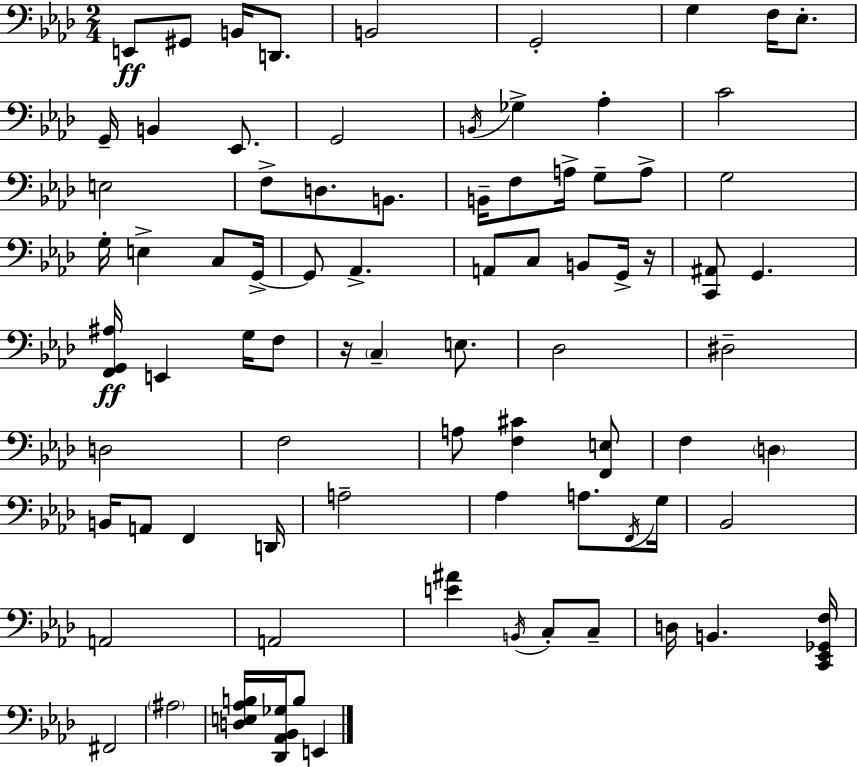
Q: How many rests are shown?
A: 2